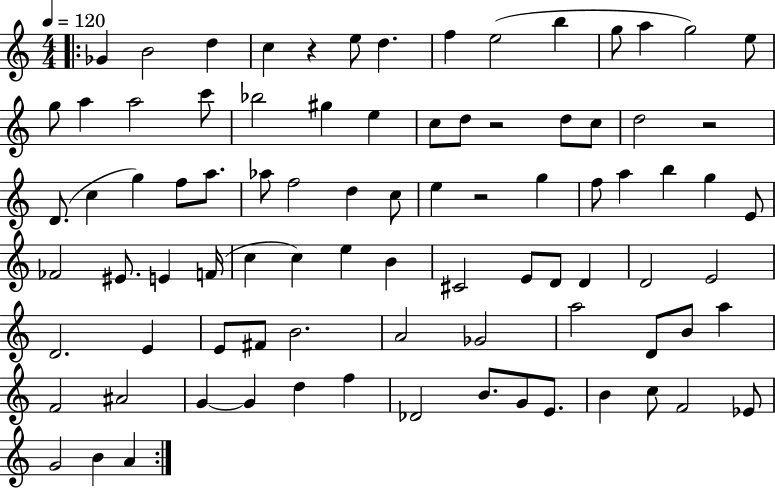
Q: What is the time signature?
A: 4/4